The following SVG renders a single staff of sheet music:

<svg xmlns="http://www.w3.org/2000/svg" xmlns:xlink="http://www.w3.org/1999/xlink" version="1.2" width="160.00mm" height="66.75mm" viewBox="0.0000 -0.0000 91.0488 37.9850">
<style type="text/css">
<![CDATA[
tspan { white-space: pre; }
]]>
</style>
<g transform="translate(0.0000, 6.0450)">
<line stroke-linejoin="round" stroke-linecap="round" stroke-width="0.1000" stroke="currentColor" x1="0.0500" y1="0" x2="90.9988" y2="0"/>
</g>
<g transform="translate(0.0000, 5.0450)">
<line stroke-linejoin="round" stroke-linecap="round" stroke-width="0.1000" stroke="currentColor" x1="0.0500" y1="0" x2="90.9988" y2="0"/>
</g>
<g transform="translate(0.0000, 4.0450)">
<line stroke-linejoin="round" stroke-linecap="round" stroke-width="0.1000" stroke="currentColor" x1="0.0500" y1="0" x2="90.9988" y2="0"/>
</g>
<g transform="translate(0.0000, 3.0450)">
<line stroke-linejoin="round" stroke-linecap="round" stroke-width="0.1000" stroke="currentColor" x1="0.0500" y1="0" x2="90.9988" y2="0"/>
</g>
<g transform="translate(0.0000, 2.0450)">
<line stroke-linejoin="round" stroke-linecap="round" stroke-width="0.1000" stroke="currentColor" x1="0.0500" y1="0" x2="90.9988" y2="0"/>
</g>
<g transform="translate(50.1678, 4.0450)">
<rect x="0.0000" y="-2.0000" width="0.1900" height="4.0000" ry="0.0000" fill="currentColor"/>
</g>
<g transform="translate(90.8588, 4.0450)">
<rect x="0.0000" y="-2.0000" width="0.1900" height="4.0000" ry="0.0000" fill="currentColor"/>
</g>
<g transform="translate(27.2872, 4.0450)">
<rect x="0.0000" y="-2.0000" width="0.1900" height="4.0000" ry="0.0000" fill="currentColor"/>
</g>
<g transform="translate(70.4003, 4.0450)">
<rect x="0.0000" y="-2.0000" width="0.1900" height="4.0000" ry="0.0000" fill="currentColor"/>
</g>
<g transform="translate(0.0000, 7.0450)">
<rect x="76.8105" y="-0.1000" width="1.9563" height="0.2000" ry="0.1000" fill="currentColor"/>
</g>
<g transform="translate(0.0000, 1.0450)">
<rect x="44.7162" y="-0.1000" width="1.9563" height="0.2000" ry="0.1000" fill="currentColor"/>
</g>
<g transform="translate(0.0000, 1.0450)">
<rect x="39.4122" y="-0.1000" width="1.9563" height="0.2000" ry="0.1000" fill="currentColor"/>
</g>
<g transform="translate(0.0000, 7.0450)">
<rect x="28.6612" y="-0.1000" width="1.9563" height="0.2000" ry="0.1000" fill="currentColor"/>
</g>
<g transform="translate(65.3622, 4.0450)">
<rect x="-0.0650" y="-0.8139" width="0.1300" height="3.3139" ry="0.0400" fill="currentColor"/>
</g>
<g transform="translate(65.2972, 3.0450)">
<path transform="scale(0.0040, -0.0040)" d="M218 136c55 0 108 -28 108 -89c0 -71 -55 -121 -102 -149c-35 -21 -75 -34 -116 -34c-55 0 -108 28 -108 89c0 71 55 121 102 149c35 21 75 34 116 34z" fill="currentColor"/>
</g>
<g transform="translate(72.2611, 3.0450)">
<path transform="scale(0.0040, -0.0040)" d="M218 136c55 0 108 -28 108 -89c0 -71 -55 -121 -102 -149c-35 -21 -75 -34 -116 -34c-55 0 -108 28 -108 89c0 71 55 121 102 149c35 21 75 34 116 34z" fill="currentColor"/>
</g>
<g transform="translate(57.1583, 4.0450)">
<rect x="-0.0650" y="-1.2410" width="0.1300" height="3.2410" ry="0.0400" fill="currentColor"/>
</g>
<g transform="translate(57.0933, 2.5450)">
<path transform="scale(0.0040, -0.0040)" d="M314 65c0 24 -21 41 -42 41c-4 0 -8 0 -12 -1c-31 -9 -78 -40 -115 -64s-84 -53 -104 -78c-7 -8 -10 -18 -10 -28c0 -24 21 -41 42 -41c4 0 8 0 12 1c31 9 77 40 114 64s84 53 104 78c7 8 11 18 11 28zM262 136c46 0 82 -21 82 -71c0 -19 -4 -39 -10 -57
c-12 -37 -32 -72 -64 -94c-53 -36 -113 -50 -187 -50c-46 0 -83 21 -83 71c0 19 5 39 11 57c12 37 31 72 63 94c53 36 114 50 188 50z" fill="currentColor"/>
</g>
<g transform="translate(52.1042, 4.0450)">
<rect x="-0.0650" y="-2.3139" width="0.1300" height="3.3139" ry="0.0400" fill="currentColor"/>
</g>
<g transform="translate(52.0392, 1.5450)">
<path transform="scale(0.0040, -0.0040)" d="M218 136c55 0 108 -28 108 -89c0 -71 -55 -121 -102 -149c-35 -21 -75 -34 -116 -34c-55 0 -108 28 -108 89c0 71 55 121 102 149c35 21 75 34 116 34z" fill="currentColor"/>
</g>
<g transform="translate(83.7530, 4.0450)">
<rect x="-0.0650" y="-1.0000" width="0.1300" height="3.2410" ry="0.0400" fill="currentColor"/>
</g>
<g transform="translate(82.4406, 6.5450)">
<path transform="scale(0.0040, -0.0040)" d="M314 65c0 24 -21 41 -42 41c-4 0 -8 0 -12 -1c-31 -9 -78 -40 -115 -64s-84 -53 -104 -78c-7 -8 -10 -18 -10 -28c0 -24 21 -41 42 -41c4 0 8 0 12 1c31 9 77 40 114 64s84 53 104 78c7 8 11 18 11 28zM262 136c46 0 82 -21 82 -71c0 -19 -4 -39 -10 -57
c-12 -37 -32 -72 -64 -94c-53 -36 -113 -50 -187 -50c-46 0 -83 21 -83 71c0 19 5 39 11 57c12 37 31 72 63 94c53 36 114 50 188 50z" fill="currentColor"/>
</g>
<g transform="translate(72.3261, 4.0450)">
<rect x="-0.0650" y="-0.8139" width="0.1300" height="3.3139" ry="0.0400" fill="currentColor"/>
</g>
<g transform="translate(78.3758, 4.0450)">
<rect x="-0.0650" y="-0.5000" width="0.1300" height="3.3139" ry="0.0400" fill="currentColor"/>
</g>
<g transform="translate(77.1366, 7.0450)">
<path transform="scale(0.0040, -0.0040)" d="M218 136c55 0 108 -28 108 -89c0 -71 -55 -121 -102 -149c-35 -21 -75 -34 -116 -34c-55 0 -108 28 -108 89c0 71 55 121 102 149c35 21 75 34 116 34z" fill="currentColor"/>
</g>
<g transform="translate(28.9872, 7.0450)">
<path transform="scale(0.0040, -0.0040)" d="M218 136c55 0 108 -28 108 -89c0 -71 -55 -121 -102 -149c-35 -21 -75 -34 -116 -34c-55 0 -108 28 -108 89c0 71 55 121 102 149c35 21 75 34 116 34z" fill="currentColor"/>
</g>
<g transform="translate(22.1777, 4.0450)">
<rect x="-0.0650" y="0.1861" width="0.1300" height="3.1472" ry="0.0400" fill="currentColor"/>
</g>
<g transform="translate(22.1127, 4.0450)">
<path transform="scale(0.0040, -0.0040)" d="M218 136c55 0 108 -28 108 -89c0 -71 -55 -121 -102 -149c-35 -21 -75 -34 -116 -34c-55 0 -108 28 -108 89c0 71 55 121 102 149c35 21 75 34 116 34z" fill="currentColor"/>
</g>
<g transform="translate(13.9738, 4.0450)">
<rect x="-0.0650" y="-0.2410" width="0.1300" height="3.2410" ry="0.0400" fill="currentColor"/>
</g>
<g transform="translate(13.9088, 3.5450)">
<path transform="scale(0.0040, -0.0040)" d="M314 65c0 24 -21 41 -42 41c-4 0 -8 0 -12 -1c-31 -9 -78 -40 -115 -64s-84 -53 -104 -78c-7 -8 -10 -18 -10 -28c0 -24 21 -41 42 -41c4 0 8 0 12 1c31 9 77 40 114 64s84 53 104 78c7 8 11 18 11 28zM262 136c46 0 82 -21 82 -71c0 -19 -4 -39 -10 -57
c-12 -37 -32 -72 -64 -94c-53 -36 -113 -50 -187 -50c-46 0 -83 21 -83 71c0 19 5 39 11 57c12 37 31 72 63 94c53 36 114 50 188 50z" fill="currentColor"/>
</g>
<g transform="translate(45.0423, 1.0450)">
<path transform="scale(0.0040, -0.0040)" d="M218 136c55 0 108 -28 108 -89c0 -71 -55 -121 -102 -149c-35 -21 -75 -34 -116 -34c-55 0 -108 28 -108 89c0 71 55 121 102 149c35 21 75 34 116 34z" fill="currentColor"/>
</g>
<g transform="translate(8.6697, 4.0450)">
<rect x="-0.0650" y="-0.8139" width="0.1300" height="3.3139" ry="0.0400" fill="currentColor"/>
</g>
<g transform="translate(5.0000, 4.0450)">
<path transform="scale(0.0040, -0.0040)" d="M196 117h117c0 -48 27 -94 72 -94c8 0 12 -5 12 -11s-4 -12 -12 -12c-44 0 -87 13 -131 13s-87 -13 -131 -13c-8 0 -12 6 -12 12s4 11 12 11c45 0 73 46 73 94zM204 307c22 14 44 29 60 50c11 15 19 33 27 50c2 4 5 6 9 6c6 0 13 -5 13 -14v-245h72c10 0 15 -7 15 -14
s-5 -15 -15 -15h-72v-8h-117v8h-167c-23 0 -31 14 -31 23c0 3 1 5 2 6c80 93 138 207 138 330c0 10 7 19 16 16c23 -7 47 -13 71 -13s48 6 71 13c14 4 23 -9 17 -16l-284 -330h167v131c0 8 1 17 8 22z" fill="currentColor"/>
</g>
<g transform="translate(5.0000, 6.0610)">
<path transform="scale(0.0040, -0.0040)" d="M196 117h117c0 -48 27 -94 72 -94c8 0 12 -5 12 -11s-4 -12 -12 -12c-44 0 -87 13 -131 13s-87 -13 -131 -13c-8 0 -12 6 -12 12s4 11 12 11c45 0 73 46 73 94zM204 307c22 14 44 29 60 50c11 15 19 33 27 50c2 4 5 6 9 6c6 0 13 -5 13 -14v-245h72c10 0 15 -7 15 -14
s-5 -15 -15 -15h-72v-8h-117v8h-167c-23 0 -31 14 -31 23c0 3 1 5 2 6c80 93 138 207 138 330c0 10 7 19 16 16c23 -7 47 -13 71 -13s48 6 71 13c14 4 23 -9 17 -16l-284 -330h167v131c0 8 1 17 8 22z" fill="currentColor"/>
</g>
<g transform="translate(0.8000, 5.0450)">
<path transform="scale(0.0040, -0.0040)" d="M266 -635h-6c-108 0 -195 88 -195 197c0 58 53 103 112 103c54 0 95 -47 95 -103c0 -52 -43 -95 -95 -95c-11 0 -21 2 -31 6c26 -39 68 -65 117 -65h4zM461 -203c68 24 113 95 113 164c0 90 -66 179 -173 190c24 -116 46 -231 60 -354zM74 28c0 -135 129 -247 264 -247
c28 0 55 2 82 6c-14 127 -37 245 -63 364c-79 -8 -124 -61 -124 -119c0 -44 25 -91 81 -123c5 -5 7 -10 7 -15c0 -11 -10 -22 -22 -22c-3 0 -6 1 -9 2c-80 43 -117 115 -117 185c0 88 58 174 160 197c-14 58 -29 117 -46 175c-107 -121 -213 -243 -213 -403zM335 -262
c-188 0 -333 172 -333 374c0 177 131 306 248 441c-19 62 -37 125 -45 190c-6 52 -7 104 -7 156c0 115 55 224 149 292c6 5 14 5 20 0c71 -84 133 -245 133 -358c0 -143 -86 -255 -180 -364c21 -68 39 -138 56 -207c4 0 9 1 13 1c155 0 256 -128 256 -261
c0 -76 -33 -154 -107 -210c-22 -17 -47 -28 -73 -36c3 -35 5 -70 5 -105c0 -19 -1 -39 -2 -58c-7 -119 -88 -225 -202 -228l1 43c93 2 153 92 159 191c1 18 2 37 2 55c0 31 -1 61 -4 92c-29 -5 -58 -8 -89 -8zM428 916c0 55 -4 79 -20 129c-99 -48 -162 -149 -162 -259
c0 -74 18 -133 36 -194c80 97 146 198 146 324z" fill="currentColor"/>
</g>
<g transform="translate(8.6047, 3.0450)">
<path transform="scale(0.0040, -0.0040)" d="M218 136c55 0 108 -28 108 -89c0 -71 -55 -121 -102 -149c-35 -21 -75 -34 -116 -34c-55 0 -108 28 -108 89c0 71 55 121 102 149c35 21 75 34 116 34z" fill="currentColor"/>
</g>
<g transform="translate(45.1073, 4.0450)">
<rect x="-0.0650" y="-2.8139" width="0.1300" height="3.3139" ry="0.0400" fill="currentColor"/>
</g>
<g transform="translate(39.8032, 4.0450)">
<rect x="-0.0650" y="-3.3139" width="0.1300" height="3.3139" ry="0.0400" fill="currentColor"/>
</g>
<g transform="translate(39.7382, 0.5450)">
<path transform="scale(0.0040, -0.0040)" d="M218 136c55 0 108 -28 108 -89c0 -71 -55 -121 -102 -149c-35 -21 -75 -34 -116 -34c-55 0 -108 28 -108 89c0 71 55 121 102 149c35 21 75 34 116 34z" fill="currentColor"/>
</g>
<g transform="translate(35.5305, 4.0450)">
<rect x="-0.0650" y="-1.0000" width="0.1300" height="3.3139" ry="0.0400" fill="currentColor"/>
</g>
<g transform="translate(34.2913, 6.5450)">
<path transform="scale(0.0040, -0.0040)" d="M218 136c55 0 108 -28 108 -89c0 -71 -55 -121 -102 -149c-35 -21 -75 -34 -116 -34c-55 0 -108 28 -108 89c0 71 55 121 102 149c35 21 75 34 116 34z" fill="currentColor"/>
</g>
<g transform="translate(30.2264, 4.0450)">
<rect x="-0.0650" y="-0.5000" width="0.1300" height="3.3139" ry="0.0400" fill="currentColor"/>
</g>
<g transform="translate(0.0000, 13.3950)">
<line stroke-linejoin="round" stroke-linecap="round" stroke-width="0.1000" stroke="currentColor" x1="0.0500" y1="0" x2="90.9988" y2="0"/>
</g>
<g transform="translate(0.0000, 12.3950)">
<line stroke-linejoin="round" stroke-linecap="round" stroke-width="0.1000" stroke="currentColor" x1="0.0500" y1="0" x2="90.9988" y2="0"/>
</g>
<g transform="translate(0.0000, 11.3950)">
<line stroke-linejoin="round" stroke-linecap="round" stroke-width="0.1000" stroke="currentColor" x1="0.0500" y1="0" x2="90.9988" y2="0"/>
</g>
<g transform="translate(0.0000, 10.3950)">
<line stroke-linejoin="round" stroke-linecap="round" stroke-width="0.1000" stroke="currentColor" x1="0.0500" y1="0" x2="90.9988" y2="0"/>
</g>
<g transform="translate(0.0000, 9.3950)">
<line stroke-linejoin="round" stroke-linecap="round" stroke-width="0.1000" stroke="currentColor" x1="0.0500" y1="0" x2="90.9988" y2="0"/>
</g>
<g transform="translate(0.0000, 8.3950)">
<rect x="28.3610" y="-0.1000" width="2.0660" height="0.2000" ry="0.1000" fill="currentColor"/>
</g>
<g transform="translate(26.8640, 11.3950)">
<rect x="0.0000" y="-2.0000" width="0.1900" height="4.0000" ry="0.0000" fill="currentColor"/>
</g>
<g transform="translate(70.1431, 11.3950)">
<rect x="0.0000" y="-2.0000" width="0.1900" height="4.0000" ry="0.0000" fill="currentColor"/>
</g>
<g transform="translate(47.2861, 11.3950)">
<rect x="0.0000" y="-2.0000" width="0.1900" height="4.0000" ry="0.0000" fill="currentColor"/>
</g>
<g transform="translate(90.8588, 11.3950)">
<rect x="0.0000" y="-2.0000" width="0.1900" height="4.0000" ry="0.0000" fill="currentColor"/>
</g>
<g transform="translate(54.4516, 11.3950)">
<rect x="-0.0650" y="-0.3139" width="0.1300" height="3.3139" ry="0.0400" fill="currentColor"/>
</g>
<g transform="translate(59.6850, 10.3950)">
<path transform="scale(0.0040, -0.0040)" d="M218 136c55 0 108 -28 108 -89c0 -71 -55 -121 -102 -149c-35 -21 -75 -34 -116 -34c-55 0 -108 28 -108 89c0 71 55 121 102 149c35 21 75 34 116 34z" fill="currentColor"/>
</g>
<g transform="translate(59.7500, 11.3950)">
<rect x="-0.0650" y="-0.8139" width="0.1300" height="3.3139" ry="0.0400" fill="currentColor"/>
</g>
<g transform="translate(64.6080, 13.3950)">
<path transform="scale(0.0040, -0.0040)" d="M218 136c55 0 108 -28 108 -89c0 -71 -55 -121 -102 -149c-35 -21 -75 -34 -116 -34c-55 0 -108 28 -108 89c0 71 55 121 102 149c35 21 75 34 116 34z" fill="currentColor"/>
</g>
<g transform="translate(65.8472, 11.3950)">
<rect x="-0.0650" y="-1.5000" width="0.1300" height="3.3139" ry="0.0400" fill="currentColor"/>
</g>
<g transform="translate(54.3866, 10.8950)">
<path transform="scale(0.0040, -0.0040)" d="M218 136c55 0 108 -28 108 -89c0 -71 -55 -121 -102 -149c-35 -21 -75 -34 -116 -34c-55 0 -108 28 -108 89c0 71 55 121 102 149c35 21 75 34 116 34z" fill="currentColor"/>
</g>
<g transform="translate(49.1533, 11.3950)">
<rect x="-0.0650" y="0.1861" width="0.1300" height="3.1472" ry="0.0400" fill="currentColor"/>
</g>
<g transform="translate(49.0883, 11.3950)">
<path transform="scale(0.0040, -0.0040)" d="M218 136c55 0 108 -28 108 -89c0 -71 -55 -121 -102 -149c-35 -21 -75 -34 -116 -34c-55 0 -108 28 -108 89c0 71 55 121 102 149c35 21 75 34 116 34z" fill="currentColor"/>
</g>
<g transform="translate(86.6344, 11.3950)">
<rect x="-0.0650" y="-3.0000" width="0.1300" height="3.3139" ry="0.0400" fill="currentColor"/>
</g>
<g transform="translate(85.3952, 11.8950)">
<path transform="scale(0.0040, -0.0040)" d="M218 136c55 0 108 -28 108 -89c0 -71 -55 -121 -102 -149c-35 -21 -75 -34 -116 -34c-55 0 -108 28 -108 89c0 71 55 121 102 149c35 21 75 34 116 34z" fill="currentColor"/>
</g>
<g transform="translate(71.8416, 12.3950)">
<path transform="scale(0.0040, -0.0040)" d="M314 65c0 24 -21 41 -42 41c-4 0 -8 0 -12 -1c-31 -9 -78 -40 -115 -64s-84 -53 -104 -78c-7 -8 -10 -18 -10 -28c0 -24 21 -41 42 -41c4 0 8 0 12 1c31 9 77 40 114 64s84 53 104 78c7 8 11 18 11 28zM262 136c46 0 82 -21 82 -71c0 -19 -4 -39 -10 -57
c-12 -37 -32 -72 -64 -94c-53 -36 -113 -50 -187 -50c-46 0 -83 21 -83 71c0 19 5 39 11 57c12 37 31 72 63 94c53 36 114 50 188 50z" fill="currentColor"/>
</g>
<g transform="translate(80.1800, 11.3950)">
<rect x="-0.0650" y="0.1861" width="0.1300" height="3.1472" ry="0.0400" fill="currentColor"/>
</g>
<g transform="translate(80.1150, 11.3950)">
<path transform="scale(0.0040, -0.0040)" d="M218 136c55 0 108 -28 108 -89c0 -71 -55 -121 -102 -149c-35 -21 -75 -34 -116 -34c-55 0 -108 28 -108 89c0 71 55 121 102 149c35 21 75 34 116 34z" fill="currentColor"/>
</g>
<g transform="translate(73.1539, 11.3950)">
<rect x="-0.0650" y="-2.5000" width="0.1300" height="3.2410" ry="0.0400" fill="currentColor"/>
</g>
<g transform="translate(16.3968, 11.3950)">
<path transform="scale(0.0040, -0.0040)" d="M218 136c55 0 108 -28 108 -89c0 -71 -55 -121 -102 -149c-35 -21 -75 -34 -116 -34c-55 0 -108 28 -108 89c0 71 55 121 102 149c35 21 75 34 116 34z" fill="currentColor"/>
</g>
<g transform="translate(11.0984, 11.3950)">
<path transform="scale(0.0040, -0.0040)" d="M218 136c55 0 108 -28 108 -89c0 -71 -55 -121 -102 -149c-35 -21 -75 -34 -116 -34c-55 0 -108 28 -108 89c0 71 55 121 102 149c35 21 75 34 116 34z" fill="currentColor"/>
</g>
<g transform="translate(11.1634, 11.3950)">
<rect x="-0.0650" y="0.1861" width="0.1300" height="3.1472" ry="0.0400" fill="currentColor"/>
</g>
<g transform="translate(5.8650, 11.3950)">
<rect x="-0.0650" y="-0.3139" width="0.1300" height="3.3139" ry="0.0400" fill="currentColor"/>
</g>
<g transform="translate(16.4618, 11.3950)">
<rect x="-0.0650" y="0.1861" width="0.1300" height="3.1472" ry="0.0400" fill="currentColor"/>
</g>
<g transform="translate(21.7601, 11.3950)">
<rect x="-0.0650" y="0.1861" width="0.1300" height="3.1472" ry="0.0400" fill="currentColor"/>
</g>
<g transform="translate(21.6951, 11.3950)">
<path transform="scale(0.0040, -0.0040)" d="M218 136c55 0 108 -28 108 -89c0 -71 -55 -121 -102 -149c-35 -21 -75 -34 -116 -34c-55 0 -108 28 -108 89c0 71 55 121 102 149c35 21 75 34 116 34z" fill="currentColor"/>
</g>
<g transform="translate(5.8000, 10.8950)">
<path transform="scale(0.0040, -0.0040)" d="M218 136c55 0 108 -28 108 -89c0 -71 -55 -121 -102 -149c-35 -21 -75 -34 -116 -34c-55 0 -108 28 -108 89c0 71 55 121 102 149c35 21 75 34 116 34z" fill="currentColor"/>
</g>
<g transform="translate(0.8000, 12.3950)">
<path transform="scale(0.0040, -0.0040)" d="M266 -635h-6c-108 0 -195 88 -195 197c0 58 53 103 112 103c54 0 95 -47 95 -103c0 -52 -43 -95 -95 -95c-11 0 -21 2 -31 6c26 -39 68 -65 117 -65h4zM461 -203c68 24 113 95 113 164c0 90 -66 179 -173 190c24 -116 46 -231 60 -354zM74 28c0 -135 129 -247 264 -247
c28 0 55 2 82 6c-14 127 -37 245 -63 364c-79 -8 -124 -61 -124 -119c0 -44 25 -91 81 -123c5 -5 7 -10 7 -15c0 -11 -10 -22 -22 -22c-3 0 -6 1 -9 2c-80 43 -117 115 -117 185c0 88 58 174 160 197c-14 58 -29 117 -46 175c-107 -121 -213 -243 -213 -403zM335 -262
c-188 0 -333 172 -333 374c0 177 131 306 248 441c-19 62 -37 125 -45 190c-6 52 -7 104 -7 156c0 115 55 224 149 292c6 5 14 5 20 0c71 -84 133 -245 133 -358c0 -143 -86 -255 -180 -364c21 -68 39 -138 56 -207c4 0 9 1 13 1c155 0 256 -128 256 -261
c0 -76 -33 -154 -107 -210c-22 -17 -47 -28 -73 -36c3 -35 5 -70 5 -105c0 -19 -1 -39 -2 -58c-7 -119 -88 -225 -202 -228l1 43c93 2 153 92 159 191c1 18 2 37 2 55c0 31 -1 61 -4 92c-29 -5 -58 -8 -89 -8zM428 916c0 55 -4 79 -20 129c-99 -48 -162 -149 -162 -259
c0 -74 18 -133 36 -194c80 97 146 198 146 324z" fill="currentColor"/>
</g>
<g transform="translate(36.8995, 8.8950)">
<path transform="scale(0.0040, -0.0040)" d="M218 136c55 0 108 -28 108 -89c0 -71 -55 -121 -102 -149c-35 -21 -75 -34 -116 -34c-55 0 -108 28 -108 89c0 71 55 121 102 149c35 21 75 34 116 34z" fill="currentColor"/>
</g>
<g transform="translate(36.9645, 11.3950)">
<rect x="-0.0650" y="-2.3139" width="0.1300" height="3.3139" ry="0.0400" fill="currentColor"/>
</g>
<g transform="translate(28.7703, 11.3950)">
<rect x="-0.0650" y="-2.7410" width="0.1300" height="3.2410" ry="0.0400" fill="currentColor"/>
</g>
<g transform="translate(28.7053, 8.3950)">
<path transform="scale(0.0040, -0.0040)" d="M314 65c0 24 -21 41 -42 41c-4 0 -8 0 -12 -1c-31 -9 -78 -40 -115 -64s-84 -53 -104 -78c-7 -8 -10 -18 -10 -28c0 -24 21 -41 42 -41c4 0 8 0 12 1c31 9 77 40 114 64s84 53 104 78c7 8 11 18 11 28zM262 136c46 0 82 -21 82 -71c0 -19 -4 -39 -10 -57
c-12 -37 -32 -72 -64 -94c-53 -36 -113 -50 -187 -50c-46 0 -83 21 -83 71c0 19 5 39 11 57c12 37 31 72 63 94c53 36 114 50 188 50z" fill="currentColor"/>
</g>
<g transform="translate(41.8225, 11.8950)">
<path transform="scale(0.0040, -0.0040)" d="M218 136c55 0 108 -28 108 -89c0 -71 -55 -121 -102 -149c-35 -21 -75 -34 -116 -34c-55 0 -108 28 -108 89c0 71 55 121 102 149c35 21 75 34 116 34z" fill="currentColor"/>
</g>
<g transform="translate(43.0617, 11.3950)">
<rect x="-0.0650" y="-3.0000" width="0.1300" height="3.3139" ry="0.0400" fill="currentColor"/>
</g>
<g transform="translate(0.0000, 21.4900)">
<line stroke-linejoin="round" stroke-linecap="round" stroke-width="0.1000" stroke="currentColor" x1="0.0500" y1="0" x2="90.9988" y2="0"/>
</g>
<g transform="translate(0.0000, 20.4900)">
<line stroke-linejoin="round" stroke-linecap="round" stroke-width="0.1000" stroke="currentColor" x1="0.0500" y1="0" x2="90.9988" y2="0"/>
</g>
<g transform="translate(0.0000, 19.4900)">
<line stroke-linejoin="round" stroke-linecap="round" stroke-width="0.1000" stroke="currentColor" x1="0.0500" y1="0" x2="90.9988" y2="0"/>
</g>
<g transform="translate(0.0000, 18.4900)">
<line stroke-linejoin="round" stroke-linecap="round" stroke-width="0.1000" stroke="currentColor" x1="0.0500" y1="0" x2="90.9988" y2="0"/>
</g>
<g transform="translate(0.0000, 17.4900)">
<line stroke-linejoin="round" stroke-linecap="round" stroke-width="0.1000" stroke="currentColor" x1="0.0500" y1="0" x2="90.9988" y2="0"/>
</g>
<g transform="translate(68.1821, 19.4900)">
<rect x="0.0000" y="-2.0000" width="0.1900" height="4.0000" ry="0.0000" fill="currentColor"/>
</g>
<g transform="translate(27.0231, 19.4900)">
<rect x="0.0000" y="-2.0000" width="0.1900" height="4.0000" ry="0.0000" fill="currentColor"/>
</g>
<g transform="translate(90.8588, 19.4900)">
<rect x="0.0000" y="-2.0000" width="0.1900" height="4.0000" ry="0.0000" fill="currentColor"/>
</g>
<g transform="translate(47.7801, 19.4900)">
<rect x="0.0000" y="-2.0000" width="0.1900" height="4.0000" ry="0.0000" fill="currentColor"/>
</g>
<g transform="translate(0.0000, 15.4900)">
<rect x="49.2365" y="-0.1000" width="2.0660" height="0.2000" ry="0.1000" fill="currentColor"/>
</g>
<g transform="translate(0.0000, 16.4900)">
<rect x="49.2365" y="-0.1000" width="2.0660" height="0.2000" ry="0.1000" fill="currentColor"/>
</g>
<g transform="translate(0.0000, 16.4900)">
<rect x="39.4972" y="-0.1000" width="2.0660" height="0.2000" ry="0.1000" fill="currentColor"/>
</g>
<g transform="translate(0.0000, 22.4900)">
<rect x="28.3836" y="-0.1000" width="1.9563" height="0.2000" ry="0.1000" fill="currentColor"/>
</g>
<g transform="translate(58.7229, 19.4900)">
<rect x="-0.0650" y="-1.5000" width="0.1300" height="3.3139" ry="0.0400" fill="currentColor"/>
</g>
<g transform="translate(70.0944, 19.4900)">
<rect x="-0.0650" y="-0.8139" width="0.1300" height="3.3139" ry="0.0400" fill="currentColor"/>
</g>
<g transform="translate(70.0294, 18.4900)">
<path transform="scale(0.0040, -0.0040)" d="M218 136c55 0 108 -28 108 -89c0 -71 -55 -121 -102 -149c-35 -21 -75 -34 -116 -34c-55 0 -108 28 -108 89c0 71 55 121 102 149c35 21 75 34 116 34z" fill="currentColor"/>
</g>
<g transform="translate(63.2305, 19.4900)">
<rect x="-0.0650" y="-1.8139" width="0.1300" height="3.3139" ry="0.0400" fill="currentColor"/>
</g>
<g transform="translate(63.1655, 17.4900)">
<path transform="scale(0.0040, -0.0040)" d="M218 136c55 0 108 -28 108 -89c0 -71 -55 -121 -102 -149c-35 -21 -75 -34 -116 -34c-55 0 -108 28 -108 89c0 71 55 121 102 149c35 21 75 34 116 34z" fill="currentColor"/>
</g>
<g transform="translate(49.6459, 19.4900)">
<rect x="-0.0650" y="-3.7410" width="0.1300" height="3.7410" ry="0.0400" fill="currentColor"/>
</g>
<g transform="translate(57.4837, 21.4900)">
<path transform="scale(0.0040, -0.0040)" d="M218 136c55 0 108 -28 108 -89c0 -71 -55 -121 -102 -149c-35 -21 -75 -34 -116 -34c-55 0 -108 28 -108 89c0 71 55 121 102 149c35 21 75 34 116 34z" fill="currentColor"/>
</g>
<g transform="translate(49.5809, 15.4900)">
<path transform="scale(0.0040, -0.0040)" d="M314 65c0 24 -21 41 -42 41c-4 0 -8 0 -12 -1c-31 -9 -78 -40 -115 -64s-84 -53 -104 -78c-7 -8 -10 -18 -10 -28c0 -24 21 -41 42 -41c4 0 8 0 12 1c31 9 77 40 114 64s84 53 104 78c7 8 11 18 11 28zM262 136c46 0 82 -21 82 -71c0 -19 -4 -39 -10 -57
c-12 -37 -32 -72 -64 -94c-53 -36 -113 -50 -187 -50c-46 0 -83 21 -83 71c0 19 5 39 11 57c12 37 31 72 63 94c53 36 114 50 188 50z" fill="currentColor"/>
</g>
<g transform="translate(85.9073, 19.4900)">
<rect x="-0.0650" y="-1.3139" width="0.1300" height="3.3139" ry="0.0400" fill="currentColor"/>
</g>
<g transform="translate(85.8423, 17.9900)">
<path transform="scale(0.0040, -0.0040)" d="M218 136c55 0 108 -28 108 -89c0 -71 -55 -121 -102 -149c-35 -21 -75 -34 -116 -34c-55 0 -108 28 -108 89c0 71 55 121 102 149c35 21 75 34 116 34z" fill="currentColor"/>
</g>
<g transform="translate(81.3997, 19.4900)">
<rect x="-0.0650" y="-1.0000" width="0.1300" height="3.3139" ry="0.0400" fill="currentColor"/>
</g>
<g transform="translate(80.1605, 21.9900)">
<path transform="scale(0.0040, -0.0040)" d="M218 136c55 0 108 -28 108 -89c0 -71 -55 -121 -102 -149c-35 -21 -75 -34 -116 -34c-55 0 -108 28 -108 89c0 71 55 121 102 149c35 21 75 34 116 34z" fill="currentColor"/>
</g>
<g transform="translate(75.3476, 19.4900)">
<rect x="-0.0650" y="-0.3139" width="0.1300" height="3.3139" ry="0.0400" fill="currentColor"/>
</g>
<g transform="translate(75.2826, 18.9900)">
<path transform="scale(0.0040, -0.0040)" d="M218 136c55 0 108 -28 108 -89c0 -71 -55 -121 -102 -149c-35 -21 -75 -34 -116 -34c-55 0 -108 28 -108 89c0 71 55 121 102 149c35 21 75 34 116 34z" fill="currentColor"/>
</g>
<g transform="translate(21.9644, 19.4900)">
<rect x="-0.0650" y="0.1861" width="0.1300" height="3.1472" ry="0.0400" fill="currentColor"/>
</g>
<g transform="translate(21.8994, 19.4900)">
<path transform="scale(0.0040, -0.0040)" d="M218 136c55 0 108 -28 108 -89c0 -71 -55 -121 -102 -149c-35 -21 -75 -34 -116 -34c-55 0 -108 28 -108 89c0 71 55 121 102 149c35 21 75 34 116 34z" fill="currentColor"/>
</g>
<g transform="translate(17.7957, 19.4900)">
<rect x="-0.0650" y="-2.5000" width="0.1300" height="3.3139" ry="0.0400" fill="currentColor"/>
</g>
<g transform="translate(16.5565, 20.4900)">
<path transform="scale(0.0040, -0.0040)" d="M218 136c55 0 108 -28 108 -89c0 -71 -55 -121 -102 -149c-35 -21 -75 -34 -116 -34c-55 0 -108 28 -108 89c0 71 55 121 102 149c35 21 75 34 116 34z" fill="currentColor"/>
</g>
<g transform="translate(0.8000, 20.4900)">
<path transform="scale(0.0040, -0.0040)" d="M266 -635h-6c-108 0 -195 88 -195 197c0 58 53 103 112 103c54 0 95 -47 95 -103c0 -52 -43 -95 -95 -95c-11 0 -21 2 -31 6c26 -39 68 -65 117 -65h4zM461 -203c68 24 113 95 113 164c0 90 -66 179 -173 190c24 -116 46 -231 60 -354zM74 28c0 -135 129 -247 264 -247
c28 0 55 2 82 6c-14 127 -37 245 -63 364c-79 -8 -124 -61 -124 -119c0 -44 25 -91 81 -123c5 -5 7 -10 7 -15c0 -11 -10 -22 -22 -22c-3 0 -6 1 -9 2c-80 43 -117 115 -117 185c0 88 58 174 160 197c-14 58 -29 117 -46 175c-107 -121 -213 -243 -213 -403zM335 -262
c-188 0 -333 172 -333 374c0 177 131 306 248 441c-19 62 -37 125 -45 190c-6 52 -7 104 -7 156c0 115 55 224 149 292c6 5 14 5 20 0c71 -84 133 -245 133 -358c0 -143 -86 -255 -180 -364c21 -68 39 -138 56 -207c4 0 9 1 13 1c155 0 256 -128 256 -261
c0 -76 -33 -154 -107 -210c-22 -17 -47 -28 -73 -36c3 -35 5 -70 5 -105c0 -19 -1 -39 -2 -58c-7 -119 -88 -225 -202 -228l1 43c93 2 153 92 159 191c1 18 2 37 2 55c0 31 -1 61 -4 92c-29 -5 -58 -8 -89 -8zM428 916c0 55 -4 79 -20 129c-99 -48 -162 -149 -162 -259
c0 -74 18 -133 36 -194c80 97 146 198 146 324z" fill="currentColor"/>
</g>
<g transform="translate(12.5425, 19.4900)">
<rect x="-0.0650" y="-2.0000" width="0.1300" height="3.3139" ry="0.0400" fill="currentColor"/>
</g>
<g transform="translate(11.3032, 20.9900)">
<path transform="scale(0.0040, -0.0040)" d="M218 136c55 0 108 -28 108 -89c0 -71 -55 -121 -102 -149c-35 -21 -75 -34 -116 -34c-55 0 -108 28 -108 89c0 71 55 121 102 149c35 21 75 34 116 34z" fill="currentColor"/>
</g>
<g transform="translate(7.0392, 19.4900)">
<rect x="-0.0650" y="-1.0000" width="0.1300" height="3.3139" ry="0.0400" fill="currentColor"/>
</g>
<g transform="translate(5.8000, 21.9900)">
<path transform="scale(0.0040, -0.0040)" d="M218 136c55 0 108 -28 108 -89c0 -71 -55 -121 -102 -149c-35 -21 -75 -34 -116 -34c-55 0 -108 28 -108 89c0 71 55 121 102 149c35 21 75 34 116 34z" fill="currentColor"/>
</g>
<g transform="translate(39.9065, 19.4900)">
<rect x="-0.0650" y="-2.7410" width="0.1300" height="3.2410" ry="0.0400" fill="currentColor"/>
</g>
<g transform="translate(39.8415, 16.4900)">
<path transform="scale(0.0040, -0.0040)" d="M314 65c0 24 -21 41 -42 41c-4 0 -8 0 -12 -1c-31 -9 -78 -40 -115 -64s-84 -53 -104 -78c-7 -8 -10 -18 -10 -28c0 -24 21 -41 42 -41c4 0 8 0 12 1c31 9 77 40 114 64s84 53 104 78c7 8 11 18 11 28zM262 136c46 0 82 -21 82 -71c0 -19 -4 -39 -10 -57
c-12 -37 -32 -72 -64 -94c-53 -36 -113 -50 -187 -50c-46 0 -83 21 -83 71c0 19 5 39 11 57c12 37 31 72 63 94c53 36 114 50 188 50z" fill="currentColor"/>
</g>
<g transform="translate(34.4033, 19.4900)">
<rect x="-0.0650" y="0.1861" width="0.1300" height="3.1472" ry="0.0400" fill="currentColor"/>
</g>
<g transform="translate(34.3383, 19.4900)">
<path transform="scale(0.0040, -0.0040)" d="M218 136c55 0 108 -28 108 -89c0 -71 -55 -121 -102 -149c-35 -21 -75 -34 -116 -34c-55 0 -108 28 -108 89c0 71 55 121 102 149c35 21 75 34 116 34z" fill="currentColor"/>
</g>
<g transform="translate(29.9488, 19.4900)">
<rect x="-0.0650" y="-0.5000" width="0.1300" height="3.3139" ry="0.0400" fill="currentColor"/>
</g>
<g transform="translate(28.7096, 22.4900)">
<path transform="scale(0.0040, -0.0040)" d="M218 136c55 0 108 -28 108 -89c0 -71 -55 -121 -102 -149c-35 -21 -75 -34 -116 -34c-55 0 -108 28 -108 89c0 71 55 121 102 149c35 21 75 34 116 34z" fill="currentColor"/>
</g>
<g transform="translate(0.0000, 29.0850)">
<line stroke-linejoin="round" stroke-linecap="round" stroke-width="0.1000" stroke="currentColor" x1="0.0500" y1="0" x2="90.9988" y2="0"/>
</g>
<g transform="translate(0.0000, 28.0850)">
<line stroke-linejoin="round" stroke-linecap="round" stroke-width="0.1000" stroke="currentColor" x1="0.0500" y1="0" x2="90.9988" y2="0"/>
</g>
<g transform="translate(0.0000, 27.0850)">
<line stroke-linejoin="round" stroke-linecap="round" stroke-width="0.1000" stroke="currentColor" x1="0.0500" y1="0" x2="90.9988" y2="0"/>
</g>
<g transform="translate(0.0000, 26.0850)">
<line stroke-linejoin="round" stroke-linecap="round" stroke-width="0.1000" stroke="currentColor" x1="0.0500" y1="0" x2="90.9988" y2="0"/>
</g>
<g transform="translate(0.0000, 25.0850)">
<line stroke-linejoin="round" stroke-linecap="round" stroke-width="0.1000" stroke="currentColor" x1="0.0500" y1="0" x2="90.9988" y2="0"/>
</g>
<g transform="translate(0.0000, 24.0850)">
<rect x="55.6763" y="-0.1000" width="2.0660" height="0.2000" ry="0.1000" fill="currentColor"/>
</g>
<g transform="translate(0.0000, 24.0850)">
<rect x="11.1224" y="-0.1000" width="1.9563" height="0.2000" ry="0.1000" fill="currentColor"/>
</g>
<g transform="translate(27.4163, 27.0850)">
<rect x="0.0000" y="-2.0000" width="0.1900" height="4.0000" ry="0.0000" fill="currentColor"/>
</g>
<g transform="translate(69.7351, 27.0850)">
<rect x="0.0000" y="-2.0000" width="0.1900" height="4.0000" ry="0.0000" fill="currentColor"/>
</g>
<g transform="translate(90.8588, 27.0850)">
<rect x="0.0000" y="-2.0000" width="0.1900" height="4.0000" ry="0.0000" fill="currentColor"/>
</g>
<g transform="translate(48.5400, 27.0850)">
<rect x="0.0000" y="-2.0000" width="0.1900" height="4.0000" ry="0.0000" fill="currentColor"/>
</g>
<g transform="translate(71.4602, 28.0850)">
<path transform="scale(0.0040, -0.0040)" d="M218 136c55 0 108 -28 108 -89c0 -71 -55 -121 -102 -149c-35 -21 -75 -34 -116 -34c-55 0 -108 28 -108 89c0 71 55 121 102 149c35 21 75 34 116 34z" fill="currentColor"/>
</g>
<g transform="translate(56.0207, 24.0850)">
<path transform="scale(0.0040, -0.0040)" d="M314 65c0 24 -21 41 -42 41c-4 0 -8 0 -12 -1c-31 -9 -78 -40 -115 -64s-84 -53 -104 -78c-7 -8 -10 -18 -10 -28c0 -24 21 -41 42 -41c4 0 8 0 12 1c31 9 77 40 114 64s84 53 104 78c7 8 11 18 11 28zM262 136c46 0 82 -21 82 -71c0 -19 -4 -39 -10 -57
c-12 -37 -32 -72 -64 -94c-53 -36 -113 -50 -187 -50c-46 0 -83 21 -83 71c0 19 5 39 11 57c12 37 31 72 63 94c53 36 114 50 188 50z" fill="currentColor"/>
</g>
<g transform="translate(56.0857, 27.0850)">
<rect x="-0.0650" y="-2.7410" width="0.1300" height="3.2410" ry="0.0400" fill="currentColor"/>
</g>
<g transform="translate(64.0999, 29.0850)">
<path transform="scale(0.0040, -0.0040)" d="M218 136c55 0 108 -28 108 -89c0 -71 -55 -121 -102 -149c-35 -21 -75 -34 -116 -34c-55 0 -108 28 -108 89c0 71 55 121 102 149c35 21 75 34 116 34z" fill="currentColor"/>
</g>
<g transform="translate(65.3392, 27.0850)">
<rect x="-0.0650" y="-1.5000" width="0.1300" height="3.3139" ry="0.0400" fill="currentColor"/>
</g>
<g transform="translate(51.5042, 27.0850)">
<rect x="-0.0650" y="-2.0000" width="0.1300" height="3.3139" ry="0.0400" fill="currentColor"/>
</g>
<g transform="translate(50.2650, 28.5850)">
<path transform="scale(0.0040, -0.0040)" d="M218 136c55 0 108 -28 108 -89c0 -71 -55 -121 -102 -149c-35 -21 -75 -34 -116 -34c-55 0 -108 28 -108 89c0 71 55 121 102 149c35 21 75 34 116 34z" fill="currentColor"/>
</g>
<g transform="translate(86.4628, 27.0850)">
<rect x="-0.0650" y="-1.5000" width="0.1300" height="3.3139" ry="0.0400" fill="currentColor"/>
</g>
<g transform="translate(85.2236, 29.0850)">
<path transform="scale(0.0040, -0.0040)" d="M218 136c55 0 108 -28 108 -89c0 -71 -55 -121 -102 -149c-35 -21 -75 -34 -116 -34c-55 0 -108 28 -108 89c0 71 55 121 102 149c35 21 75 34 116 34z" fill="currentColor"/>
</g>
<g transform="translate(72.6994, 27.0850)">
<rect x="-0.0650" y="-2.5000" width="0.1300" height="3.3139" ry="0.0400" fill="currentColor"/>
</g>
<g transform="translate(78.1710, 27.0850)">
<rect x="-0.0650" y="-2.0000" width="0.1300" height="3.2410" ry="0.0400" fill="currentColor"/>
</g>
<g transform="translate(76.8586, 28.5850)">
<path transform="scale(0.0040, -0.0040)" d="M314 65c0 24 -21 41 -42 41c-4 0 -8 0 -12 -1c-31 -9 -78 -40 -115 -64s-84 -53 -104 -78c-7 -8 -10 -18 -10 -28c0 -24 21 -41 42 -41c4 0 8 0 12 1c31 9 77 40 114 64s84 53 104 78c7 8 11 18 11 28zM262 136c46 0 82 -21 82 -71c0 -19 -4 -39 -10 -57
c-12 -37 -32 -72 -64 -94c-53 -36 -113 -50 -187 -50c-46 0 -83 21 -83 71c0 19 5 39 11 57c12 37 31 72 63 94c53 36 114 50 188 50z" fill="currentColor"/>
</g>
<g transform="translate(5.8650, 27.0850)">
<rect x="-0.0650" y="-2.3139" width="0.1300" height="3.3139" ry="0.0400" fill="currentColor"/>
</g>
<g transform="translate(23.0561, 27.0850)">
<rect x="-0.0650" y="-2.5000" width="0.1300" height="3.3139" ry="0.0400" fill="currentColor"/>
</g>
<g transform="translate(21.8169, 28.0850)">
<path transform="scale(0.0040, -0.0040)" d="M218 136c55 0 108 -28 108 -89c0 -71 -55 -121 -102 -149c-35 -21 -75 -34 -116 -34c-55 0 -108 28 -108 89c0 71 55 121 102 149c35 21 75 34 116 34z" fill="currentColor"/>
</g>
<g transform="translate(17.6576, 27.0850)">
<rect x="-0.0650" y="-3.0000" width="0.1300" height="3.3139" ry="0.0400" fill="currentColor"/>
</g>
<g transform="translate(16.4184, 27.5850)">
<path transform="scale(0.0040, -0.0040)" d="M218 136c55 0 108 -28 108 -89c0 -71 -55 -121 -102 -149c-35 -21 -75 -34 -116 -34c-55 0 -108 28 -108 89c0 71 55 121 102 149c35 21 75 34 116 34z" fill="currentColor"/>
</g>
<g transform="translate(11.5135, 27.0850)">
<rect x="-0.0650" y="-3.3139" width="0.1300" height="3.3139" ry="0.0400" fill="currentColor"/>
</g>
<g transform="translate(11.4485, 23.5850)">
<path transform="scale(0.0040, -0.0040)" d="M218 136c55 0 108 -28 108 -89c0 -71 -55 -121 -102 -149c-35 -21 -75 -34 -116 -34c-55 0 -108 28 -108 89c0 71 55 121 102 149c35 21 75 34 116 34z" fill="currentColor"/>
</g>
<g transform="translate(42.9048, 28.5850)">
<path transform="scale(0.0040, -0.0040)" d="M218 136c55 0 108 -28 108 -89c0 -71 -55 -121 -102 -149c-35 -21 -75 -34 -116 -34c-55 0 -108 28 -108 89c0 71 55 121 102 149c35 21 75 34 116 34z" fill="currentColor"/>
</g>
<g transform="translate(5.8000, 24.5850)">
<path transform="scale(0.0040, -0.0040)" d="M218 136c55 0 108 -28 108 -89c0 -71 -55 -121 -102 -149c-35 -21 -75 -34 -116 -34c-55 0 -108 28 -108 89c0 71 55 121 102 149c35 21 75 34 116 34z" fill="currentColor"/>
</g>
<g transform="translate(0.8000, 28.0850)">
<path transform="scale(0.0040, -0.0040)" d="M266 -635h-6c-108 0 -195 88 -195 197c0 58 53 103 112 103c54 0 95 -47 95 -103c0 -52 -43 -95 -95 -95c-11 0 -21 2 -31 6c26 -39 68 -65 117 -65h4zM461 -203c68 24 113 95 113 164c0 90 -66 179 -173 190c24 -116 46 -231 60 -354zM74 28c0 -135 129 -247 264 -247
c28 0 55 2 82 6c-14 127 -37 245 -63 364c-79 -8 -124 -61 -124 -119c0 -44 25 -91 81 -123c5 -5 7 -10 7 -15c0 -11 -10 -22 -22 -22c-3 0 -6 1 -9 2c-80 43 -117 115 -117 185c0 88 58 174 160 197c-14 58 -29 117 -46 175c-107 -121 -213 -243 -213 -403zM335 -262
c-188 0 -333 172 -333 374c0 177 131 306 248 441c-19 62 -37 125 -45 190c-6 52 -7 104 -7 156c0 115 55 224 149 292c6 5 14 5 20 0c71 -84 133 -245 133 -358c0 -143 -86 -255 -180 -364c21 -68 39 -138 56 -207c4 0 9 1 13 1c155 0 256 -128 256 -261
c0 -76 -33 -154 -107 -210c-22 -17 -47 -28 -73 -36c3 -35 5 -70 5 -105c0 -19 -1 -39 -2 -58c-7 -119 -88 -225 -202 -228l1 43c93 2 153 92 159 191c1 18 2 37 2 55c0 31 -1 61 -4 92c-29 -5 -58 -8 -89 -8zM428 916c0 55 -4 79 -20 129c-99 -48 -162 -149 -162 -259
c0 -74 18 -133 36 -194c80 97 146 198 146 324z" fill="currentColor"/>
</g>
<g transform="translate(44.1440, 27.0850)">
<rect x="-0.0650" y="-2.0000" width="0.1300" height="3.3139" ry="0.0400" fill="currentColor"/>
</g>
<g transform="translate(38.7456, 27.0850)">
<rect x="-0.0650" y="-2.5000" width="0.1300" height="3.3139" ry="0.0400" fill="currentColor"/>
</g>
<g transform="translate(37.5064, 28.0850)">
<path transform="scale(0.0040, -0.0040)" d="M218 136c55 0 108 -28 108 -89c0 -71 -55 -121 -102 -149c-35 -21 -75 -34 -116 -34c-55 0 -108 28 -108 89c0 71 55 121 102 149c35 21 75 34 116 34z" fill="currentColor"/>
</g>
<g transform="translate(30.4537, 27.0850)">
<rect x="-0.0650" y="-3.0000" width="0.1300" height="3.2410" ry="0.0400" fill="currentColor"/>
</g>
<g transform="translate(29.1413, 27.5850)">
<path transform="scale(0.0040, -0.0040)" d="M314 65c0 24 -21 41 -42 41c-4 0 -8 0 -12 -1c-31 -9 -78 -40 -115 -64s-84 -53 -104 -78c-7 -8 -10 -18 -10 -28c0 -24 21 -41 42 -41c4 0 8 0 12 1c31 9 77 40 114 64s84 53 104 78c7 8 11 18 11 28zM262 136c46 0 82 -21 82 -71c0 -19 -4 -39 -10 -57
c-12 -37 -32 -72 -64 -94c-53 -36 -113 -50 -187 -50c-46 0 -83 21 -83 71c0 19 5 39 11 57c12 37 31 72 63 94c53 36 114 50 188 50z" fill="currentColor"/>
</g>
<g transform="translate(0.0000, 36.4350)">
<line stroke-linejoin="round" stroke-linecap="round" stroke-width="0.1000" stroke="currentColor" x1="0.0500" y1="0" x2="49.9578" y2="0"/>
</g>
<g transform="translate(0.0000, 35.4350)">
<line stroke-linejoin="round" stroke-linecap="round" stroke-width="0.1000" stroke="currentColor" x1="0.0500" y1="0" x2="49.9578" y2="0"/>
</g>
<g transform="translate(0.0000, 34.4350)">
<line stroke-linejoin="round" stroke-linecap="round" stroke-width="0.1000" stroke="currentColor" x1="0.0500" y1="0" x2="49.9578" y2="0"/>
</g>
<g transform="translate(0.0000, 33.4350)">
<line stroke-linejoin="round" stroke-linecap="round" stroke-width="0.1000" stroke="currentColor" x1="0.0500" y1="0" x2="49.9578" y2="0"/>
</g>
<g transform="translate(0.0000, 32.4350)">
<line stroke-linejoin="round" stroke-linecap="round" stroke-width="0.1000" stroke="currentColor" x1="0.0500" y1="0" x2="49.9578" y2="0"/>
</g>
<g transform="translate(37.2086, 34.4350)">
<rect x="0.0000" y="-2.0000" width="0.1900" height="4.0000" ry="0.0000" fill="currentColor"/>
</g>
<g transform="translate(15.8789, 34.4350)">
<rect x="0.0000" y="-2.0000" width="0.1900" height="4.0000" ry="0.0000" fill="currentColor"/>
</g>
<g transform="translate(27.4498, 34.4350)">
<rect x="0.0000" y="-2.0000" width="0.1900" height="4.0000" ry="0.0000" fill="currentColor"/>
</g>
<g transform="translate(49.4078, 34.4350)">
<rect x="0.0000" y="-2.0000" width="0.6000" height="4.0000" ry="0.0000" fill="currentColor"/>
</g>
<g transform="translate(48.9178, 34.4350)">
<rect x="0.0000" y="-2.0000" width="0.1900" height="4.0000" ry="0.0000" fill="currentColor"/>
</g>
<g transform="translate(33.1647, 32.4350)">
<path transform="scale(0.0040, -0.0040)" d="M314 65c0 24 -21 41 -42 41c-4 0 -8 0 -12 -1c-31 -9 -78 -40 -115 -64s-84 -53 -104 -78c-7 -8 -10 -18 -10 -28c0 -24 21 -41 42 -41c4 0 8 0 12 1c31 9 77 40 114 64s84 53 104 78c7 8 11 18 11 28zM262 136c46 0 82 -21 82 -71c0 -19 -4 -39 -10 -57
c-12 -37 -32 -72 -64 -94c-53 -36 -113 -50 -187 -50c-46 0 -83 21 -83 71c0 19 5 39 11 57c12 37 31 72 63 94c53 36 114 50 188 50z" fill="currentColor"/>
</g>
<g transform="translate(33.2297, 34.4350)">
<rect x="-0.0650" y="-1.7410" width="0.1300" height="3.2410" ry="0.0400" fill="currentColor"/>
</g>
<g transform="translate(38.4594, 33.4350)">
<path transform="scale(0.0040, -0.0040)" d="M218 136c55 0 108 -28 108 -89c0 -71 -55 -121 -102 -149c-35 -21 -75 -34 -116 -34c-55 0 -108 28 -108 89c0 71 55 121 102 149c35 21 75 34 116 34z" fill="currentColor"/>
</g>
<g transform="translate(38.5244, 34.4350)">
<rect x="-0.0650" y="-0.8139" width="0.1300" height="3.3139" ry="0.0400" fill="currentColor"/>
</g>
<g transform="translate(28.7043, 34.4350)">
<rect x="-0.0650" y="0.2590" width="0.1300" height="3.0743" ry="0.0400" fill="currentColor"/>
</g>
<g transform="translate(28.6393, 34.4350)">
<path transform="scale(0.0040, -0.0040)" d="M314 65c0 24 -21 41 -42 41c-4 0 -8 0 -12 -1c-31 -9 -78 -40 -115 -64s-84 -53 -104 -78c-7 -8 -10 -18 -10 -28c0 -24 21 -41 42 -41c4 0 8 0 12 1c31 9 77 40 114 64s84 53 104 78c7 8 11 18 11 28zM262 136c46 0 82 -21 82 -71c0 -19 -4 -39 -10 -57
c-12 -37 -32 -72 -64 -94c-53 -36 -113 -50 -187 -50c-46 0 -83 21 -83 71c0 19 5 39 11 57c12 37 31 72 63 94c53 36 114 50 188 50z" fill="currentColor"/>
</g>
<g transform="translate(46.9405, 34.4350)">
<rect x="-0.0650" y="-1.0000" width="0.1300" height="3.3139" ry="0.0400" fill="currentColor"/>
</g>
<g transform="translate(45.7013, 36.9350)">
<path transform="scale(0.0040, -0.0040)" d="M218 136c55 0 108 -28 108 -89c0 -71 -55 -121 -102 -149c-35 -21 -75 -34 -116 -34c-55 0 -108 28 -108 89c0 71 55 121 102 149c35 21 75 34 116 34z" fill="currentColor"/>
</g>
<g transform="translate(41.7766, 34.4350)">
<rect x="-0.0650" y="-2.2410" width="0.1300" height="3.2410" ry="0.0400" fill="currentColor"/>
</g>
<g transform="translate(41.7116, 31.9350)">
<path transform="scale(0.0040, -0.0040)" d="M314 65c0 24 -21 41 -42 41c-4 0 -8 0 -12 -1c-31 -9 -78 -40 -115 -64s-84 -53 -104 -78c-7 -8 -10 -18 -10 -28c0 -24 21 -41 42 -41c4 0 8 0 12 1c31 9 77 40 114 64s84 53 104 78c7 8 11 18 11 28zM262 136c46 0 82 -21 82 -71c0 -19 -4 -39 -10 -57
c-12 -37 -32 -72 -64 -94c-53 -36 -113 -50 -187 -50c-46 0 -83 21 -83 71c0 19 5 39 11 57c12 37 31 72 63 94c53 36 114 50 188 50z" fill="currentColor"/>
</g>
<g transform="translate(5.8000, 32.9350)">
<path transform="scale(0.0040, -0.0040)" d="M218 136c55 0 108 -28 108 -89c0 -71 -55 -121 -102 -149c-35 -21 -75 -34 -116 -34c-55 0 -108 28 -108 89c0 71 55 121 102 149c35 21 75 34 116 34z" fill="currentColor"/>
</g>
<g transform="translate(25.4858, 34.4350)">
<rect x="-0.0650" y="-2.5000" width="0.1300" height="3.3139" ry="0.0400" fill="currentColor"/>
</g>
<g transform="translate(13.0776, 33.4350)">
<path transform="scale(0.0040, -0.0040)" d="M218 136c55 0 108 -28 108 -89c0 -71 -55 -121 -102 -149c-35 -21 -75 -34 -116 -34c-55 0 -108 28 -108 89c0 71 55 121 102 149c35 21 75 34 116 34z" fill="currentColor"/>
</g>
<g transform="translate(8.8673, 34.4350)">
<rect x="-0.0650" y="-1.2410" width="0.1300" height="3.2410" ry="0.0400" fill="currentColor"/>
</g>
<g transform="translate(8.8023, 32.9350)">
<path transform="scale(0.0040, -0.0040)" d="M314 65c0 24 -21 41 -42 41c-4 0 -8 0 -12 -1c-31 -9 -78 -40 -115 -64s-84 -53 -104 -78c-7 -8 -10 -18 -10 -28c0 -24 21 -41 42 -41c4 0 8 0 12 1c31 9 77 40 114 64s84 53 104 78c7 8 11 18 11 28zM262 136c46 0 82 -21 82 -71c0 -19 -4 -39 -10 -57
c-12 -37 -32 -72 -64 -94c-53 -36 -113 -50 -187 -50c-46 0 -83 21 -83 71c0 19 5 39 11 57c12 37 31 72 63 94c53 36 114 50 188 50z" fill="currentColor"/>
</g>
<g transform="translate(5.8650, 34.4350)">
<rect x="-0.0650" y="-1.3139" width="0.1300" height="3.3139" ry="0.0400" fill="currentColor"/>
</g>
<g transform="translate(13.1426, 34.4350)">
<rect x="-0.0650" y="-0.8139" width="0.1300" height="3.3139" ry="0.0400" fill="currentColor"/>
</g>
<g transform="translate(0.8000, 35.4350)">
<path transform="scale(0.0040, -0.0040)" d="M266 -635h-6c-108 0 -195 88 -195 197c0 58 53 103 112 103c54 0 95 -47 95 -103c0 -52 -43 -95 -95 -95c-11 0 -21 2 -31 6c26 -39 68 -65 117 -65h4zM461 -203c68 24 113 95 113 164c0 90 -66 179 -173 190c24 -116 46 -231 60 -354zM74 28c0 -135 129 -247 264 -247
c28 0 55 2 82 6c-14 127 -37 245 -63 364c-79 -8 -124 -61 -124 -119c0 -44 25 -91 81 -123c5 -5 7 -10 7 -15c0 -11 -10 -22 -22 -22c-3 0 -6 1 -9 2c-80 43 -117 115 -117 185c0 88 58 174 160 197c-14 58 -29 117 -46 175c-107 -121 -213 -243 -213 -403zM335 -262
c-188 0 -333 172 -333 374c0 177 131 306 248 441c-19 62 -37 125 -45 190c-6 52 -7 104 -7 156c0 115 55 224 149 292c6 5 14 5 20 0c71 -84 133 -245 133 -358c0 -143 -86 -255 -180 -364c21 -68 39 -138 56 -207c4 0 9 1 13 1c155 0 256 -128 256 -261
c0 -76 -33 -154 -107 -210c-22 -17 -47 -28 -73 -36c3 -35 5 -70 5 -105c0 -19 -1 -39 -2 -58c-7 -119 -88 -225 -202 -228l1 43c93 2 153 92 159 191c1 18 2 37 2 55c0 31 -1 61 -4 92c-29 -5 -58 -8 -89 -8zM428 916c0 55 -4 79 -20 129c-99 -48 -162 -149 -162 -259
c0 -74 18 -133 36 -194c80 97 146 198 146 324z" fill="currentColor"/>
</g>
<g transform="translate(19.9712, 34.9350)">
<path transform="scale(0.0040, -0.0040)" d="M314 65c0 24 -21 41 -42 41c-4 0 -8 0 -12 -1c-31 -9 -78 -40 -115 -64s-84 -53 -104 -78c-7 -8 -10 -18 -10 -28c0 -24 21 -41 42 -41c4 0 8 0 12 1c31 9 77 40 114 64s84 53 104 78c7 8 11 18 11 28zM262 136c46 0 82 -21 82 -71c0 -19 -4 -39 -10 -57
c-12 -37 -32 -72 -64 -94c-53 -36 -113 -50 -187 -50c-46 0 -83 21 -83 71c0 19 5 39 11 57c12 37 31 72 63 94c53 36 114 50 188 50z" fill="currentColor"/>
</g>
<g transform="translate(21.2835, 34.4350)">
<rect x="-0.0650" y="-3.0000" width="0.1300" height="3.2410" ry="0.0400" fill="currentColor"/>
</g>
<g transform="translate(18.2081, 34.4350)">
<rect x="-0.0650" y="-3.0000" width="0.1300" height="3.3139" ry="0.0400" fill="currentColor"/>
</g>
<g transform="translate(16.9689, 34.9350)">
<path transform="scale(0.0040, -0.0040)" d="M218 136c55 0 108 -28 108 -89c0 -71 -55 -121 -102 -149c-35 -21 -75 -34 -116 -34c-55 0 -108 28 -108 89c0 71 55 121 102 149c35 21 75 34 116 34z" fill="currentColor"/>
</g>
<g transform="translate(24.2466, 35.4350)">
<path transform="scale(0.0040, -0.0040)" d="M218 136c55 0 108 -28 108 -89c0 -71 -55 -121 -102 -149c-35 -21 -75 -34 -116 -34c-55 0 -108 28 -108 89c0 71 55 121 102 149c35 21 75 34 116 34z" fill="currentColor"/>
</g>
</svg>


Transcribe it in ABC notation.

X:1
T:
M:4/4
L:1/8
K:C
d2 c4 B2 | C2 D2 b2 a2 | g2 e4 d2 | d2 C2 D4 |
c2 B2 B2 B2 | a4 g2 A2 | B2 c2 d2 E2 | G4 B2 A2 |
D2 F2 G2 B2 | C2 B2 a4 | c'4 E2 f2 | d2 c2 D2 e2 |
g2 b2 A2 G2 | A4 G2 F2 | F2 a4 E2 | G2 F4 E2 |
e2 e4 d2 | A2 A4 G2 | B4 f4 | d2 g4 D2 |]